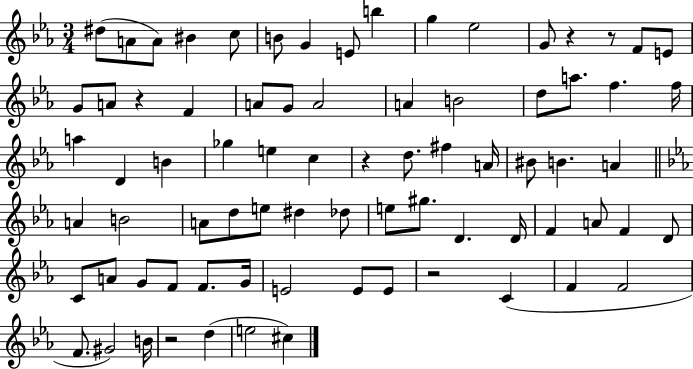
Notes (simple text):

D#5/e A4/e A4/e B#4/q C5/e B4/e G4/q E4/e B5/q G5/q Eb5/h G4/e R/q R/e F4/e E4/e G4/e A4/e R/q F4/q A4/e G4/e A4/h A4/q B4/h D5/e A5/e. F5/q. F5/s A5/q D4/q B4/q Gb5/q E5/q C5/q R/q D5/e. F#5/q A4/s B#4/e B4/q. A4/q A4/q B4/h A4/e D5/e E5/e D#5/q Db5/e E5/e G#5/e. D4/q. D4/s F4/q A4/e F4/q D4/e C4/e A4/e G4/e F4/e F4/e. G4/s E4/h E4/e E4/e R/h C4/q F4/q F4/h F4/e. G#4/h B4/s R/h D5/q E5/h C#5/q